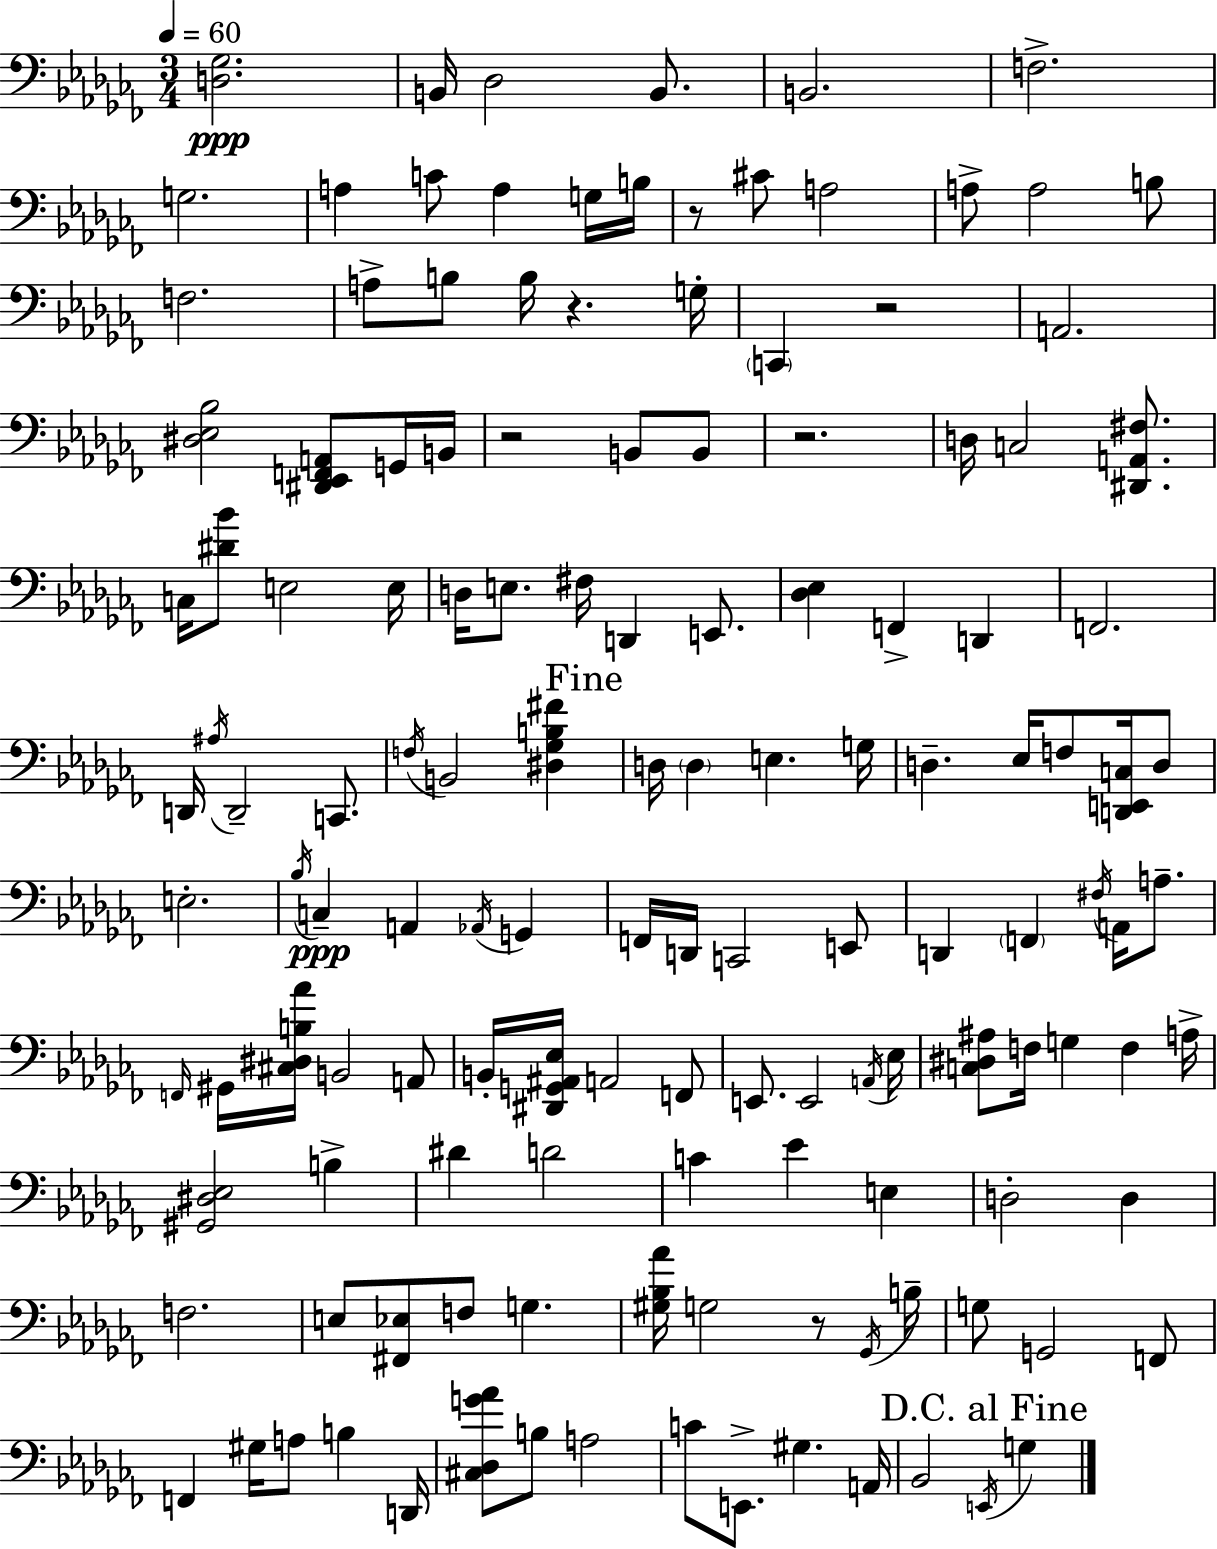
{
  \clef bass
  \numericTimeSignature
  \time 3/4
  \key aes \minor
  \tempo 4 = 60
  <d ges>2.\ppp | b,16 des2 b,8. | b,2. | f2.-> | \break g2. | a4 c'8 a4 g16 b16 | r8 cis'8 a2 | a8-> a2 b8 | \break f2. | a8-> b8 b16 r4. g16-. | \parenthesize c,4 r2 | a,2. | \break <dis ees bes>2 <dis, ees, f, a,>8 g,16 b,16 | r2 b,8 b,8 | r2. | d16 c2 <dis, a, fis>8. | \break c16 <dis' bes'>8 e2 e16 | d16 e8. fis16 d,4 e,8. | <des ees>4 f,4-> d,4 | f,2. | \break d,16 \acciaccatura { ais16 } d,2-- c,8. | \acciaccatura { f16 } b,2 <dis ges b fis'>4 | \once \override Score.RehearsalMark.break-visibility = #begin-of-line-invisible \once \override Score.RehearsalMark.self-alignment-X = #RIGHT \mark "Fine" d16 \parenthesize d4 e4. g16 | d4.-- ees16 f8 <d, e, c>16 d8 | \break e2.-. | \acciaccatura { bes16 }\ppp c4-- a,4 \acciaccatura { aes,16 } g,4 | f,16 d,16 c,2 e,8 | d,4 \parenthesize f,4 \acciaccatura { fis16 } a,16 a8.-- | \break \grace { f,16 } gis,16 <cis dis b aes'>16 b,2 a,8 | b,16-. <dis, g, ais, ees>16 a,2 f,8 | e,8. e,2 \acciaccatura { a,16 } ees16 | <c dis ais>8 f16 g4 f4 a16-> | \break <gis, dis ees>2 b4-> | dis'4 d'2 | c'4 ees'4 e4 | d2-. d4 | \break f2. | e8 <fis, ees>8 f8 g4. | <gis bes aes'>16 g2 r8 \acciaccatura { ges,16 } b16-- | g8 g,2 f,8 | \break f,4 gis16 a8 b4 d,16 | <cis des g' aes'>8 b8 a2 | c'8 e,8.-> gis4. a,16 | bes,2 \acciaccatura { e,16 } g4 | \break \once \override Score.RehearsalMark.break-visibility = #begin-of-line-invisible \once \override Score.RehearsalMark.self-alignment-X = #RIGHT \mark "D.C. al Fine" \bar "|."
}